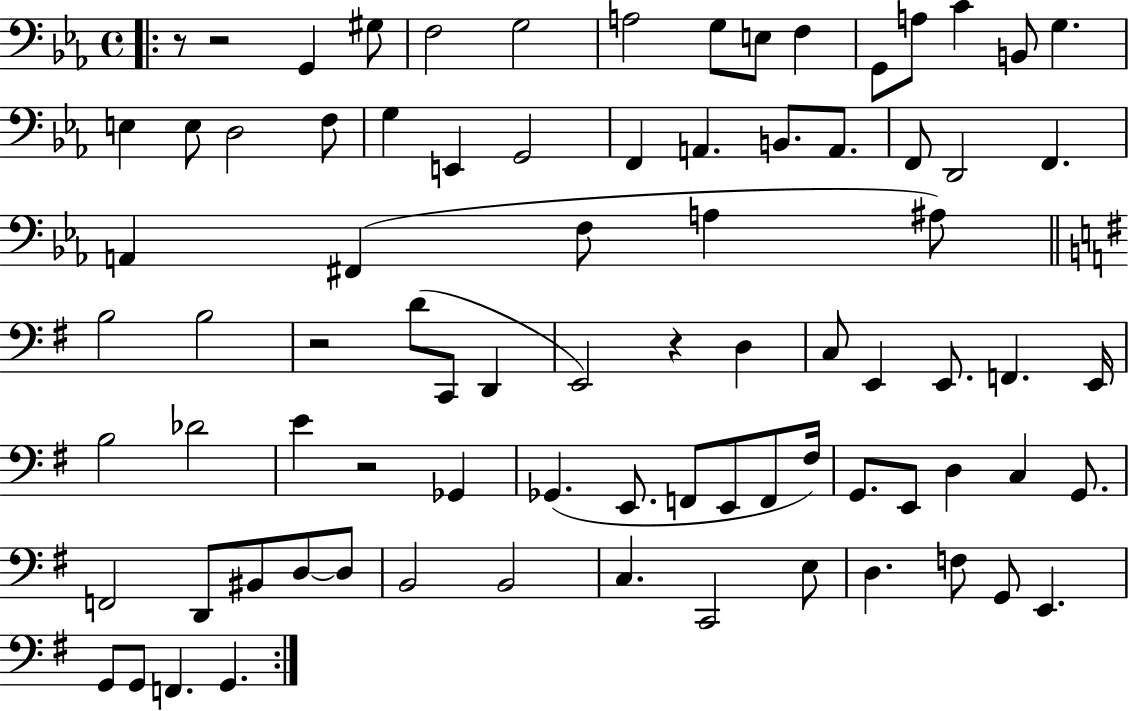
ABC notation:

X:1
T:
M:C
L:1/8
K:Eb clef=bass
|: z z4 G,,2 ^G, | F,4 G,4 | =A,4 G, =E, F,2 | G,, =A, C2 =B,, G,3 |
=E,2 =E, D,4 F, | G,2 =E,,2 G,,4 | F,,2 =A,,3 =B,,3/2 =A,,3/2 | F,, D,,4 F,,3 |
=A,,2 (^F,,2 =F, =A,2 ^A,) ||
K:G clef=bass
B,4 B,4 | z4 (D C,, D,,2 | E,,4) z2 D,2 | C, E,,2 E,,3/2 =F,,3 E,,/2 |
B,4 _D4 | E2 z4 _G,,2 | (_G,,3 E,,3/2 =F,, E,, =F,, ^F,/2) | G,,3/2 E,, D,2 C,2 G,,3/2 |
=F,,4 D,, ^B,, D,- D, | B,,4 B,,4 | C,3 C,,4 E, | D,3 =F, G,, E,,3 |
G,, G,, =F,,3 G,,3 :|